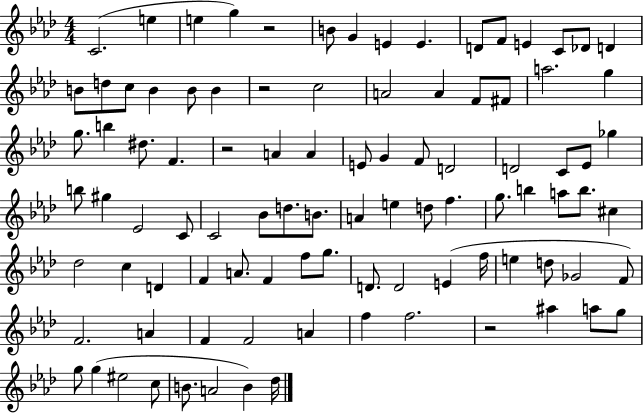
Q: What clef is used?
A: treble